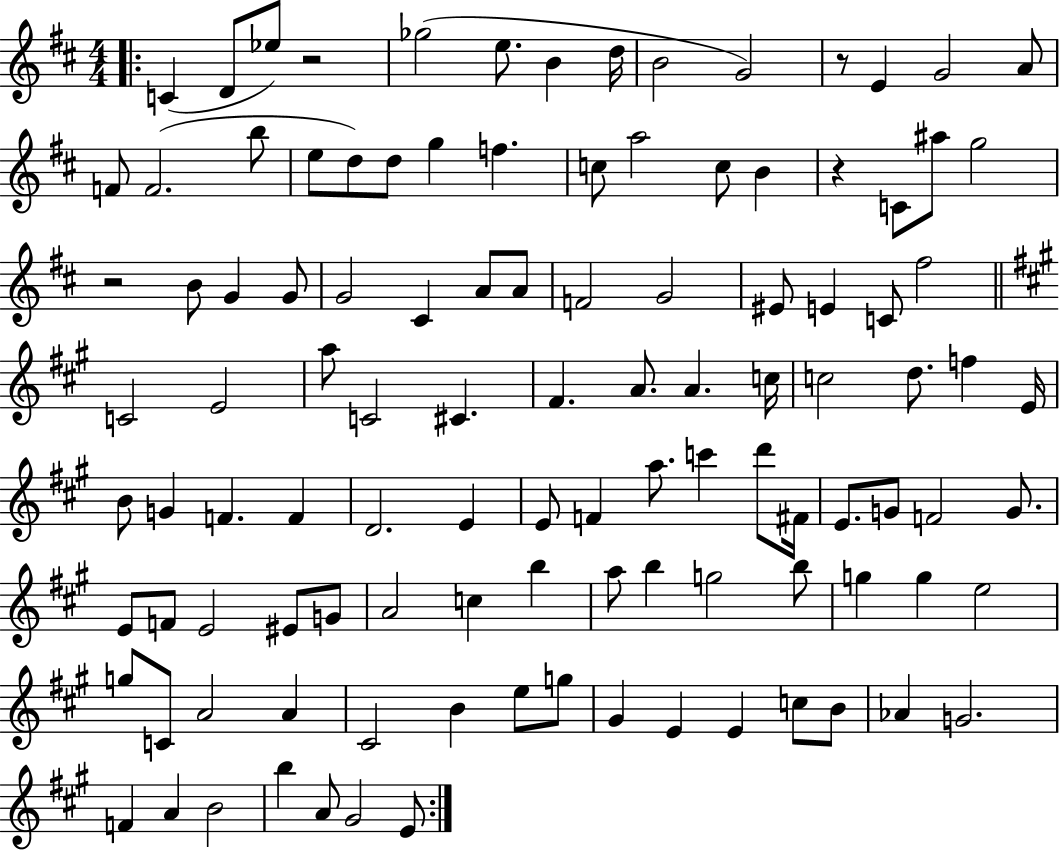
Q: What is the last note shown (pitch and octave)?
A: E4